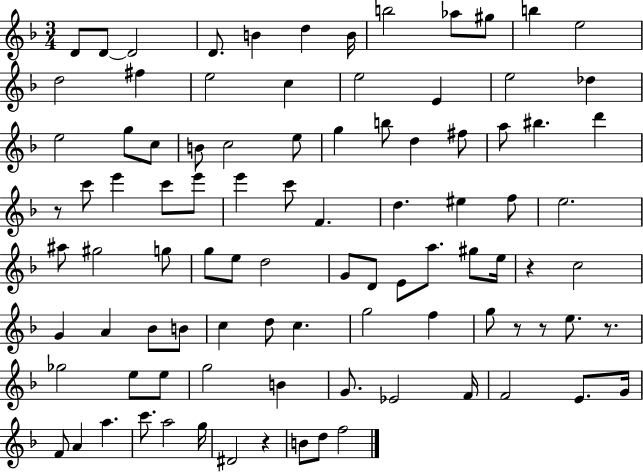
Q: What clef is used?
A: treble